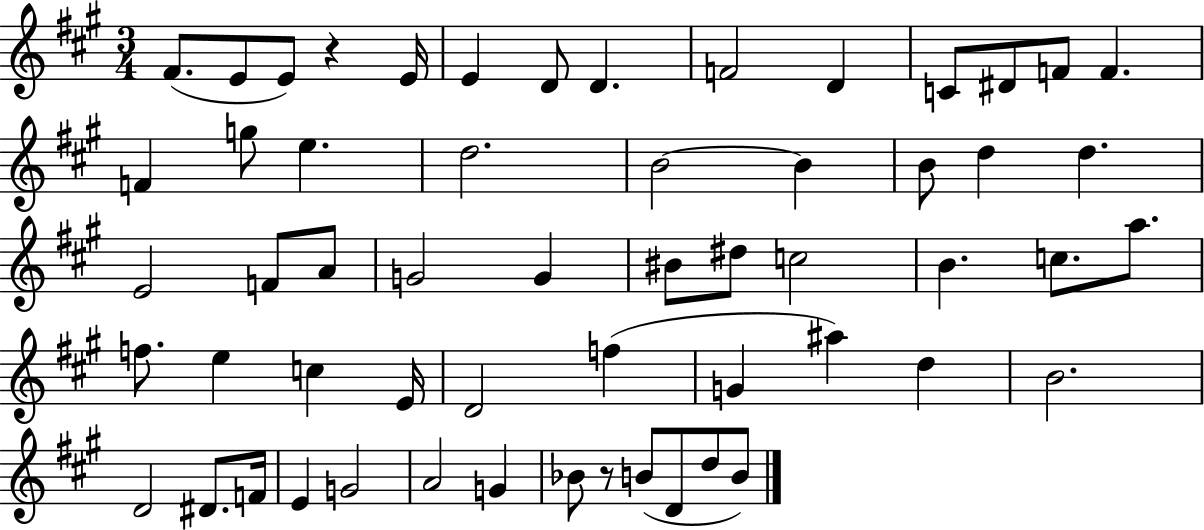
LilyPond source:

{
  \clef treble
  \numericTimeSignature
  \time 3/4
  \key a \major
  fis'8.( e'8 e'8) r4 e'16 | e'4 d'8 d'4. | f'2 d'4 | c'8 dis'8 f'8 f'4. | \break f'4 g''8 e''4. | d''2. | b'2~ b'4 | b'8 d''4 d''4. | \break e'2 f'8 a'8 | g'2 g'4 | bis'8 dis''8 c''2 | b'4. c''8. a''8. | \break f''8. e''4 c''4 e'16 | d'2 f''4( | g'4 ais''4) d''4 | b'2. | \break d'2 dis'8. f'16 | e'4 g'2 | a'2 g'4 | bes'8 r8 b'8( d'8 d''8 b'8) | \break \bar "|."
}